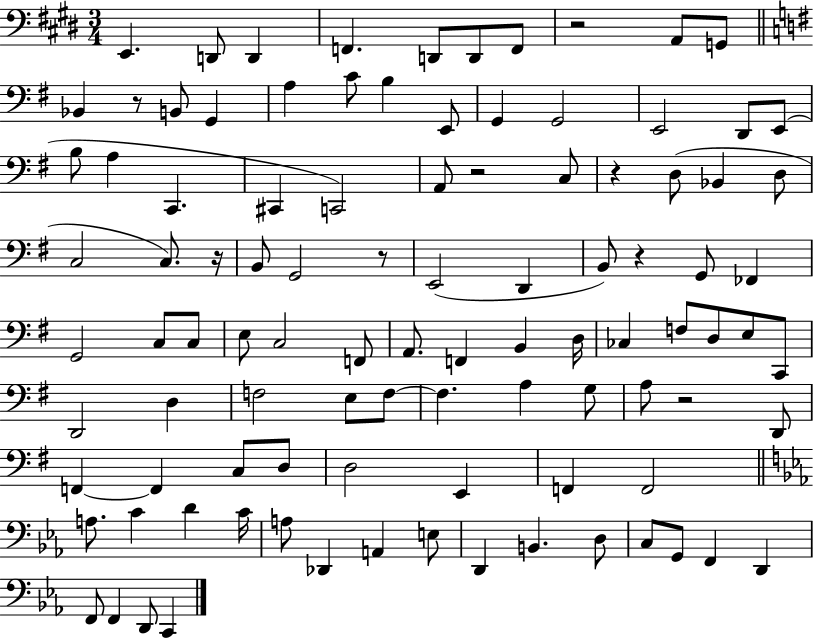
X:1
T:
M:3/4
L:1/8
K:E clef=bass
E,,3 =D,, =D,,2 | =F,,3 =D,, =D,, =F,, | z4 A,, =G,, ||
K:Em clef=bass
_B,,2 z =B,, G,,2 | A,2 C B,2 E,, | G,,2 G,,4 | E,,4 D,, (E,, |
B, A,2 C,,3 | ^C,,2 =C,,4) | A,, z4 C, | z2 (D, _B,,2 D, |
C,4 C,3/2) z/2 | B,, G,,4 z | (E,,4 D,,2 | B,,) z2 G,, _F,,2 |
G,,4 C, C, | E, C,4 =F,, | A,,3/2 =F,,2 B,,2 D,/2 | _C,2 =F, D, E, =C,, |
D,,4 D,2 | =F,4 E, =F,- | =F,3 A,2 G, | A, z4 D,, |
=F,,2- =F,,2 C, D, | D,4 E,,2 | =F,,2 =F,,4 ||
K:Cm clef=bass
=A,3/2 C2 D2 C/2 | =A, _D,,2 =A,,2 =E, | D,,2 =B,,3 D, | C, G,, F,,2 D,,2 |
F,, F,,2 D,, C,,2 |]